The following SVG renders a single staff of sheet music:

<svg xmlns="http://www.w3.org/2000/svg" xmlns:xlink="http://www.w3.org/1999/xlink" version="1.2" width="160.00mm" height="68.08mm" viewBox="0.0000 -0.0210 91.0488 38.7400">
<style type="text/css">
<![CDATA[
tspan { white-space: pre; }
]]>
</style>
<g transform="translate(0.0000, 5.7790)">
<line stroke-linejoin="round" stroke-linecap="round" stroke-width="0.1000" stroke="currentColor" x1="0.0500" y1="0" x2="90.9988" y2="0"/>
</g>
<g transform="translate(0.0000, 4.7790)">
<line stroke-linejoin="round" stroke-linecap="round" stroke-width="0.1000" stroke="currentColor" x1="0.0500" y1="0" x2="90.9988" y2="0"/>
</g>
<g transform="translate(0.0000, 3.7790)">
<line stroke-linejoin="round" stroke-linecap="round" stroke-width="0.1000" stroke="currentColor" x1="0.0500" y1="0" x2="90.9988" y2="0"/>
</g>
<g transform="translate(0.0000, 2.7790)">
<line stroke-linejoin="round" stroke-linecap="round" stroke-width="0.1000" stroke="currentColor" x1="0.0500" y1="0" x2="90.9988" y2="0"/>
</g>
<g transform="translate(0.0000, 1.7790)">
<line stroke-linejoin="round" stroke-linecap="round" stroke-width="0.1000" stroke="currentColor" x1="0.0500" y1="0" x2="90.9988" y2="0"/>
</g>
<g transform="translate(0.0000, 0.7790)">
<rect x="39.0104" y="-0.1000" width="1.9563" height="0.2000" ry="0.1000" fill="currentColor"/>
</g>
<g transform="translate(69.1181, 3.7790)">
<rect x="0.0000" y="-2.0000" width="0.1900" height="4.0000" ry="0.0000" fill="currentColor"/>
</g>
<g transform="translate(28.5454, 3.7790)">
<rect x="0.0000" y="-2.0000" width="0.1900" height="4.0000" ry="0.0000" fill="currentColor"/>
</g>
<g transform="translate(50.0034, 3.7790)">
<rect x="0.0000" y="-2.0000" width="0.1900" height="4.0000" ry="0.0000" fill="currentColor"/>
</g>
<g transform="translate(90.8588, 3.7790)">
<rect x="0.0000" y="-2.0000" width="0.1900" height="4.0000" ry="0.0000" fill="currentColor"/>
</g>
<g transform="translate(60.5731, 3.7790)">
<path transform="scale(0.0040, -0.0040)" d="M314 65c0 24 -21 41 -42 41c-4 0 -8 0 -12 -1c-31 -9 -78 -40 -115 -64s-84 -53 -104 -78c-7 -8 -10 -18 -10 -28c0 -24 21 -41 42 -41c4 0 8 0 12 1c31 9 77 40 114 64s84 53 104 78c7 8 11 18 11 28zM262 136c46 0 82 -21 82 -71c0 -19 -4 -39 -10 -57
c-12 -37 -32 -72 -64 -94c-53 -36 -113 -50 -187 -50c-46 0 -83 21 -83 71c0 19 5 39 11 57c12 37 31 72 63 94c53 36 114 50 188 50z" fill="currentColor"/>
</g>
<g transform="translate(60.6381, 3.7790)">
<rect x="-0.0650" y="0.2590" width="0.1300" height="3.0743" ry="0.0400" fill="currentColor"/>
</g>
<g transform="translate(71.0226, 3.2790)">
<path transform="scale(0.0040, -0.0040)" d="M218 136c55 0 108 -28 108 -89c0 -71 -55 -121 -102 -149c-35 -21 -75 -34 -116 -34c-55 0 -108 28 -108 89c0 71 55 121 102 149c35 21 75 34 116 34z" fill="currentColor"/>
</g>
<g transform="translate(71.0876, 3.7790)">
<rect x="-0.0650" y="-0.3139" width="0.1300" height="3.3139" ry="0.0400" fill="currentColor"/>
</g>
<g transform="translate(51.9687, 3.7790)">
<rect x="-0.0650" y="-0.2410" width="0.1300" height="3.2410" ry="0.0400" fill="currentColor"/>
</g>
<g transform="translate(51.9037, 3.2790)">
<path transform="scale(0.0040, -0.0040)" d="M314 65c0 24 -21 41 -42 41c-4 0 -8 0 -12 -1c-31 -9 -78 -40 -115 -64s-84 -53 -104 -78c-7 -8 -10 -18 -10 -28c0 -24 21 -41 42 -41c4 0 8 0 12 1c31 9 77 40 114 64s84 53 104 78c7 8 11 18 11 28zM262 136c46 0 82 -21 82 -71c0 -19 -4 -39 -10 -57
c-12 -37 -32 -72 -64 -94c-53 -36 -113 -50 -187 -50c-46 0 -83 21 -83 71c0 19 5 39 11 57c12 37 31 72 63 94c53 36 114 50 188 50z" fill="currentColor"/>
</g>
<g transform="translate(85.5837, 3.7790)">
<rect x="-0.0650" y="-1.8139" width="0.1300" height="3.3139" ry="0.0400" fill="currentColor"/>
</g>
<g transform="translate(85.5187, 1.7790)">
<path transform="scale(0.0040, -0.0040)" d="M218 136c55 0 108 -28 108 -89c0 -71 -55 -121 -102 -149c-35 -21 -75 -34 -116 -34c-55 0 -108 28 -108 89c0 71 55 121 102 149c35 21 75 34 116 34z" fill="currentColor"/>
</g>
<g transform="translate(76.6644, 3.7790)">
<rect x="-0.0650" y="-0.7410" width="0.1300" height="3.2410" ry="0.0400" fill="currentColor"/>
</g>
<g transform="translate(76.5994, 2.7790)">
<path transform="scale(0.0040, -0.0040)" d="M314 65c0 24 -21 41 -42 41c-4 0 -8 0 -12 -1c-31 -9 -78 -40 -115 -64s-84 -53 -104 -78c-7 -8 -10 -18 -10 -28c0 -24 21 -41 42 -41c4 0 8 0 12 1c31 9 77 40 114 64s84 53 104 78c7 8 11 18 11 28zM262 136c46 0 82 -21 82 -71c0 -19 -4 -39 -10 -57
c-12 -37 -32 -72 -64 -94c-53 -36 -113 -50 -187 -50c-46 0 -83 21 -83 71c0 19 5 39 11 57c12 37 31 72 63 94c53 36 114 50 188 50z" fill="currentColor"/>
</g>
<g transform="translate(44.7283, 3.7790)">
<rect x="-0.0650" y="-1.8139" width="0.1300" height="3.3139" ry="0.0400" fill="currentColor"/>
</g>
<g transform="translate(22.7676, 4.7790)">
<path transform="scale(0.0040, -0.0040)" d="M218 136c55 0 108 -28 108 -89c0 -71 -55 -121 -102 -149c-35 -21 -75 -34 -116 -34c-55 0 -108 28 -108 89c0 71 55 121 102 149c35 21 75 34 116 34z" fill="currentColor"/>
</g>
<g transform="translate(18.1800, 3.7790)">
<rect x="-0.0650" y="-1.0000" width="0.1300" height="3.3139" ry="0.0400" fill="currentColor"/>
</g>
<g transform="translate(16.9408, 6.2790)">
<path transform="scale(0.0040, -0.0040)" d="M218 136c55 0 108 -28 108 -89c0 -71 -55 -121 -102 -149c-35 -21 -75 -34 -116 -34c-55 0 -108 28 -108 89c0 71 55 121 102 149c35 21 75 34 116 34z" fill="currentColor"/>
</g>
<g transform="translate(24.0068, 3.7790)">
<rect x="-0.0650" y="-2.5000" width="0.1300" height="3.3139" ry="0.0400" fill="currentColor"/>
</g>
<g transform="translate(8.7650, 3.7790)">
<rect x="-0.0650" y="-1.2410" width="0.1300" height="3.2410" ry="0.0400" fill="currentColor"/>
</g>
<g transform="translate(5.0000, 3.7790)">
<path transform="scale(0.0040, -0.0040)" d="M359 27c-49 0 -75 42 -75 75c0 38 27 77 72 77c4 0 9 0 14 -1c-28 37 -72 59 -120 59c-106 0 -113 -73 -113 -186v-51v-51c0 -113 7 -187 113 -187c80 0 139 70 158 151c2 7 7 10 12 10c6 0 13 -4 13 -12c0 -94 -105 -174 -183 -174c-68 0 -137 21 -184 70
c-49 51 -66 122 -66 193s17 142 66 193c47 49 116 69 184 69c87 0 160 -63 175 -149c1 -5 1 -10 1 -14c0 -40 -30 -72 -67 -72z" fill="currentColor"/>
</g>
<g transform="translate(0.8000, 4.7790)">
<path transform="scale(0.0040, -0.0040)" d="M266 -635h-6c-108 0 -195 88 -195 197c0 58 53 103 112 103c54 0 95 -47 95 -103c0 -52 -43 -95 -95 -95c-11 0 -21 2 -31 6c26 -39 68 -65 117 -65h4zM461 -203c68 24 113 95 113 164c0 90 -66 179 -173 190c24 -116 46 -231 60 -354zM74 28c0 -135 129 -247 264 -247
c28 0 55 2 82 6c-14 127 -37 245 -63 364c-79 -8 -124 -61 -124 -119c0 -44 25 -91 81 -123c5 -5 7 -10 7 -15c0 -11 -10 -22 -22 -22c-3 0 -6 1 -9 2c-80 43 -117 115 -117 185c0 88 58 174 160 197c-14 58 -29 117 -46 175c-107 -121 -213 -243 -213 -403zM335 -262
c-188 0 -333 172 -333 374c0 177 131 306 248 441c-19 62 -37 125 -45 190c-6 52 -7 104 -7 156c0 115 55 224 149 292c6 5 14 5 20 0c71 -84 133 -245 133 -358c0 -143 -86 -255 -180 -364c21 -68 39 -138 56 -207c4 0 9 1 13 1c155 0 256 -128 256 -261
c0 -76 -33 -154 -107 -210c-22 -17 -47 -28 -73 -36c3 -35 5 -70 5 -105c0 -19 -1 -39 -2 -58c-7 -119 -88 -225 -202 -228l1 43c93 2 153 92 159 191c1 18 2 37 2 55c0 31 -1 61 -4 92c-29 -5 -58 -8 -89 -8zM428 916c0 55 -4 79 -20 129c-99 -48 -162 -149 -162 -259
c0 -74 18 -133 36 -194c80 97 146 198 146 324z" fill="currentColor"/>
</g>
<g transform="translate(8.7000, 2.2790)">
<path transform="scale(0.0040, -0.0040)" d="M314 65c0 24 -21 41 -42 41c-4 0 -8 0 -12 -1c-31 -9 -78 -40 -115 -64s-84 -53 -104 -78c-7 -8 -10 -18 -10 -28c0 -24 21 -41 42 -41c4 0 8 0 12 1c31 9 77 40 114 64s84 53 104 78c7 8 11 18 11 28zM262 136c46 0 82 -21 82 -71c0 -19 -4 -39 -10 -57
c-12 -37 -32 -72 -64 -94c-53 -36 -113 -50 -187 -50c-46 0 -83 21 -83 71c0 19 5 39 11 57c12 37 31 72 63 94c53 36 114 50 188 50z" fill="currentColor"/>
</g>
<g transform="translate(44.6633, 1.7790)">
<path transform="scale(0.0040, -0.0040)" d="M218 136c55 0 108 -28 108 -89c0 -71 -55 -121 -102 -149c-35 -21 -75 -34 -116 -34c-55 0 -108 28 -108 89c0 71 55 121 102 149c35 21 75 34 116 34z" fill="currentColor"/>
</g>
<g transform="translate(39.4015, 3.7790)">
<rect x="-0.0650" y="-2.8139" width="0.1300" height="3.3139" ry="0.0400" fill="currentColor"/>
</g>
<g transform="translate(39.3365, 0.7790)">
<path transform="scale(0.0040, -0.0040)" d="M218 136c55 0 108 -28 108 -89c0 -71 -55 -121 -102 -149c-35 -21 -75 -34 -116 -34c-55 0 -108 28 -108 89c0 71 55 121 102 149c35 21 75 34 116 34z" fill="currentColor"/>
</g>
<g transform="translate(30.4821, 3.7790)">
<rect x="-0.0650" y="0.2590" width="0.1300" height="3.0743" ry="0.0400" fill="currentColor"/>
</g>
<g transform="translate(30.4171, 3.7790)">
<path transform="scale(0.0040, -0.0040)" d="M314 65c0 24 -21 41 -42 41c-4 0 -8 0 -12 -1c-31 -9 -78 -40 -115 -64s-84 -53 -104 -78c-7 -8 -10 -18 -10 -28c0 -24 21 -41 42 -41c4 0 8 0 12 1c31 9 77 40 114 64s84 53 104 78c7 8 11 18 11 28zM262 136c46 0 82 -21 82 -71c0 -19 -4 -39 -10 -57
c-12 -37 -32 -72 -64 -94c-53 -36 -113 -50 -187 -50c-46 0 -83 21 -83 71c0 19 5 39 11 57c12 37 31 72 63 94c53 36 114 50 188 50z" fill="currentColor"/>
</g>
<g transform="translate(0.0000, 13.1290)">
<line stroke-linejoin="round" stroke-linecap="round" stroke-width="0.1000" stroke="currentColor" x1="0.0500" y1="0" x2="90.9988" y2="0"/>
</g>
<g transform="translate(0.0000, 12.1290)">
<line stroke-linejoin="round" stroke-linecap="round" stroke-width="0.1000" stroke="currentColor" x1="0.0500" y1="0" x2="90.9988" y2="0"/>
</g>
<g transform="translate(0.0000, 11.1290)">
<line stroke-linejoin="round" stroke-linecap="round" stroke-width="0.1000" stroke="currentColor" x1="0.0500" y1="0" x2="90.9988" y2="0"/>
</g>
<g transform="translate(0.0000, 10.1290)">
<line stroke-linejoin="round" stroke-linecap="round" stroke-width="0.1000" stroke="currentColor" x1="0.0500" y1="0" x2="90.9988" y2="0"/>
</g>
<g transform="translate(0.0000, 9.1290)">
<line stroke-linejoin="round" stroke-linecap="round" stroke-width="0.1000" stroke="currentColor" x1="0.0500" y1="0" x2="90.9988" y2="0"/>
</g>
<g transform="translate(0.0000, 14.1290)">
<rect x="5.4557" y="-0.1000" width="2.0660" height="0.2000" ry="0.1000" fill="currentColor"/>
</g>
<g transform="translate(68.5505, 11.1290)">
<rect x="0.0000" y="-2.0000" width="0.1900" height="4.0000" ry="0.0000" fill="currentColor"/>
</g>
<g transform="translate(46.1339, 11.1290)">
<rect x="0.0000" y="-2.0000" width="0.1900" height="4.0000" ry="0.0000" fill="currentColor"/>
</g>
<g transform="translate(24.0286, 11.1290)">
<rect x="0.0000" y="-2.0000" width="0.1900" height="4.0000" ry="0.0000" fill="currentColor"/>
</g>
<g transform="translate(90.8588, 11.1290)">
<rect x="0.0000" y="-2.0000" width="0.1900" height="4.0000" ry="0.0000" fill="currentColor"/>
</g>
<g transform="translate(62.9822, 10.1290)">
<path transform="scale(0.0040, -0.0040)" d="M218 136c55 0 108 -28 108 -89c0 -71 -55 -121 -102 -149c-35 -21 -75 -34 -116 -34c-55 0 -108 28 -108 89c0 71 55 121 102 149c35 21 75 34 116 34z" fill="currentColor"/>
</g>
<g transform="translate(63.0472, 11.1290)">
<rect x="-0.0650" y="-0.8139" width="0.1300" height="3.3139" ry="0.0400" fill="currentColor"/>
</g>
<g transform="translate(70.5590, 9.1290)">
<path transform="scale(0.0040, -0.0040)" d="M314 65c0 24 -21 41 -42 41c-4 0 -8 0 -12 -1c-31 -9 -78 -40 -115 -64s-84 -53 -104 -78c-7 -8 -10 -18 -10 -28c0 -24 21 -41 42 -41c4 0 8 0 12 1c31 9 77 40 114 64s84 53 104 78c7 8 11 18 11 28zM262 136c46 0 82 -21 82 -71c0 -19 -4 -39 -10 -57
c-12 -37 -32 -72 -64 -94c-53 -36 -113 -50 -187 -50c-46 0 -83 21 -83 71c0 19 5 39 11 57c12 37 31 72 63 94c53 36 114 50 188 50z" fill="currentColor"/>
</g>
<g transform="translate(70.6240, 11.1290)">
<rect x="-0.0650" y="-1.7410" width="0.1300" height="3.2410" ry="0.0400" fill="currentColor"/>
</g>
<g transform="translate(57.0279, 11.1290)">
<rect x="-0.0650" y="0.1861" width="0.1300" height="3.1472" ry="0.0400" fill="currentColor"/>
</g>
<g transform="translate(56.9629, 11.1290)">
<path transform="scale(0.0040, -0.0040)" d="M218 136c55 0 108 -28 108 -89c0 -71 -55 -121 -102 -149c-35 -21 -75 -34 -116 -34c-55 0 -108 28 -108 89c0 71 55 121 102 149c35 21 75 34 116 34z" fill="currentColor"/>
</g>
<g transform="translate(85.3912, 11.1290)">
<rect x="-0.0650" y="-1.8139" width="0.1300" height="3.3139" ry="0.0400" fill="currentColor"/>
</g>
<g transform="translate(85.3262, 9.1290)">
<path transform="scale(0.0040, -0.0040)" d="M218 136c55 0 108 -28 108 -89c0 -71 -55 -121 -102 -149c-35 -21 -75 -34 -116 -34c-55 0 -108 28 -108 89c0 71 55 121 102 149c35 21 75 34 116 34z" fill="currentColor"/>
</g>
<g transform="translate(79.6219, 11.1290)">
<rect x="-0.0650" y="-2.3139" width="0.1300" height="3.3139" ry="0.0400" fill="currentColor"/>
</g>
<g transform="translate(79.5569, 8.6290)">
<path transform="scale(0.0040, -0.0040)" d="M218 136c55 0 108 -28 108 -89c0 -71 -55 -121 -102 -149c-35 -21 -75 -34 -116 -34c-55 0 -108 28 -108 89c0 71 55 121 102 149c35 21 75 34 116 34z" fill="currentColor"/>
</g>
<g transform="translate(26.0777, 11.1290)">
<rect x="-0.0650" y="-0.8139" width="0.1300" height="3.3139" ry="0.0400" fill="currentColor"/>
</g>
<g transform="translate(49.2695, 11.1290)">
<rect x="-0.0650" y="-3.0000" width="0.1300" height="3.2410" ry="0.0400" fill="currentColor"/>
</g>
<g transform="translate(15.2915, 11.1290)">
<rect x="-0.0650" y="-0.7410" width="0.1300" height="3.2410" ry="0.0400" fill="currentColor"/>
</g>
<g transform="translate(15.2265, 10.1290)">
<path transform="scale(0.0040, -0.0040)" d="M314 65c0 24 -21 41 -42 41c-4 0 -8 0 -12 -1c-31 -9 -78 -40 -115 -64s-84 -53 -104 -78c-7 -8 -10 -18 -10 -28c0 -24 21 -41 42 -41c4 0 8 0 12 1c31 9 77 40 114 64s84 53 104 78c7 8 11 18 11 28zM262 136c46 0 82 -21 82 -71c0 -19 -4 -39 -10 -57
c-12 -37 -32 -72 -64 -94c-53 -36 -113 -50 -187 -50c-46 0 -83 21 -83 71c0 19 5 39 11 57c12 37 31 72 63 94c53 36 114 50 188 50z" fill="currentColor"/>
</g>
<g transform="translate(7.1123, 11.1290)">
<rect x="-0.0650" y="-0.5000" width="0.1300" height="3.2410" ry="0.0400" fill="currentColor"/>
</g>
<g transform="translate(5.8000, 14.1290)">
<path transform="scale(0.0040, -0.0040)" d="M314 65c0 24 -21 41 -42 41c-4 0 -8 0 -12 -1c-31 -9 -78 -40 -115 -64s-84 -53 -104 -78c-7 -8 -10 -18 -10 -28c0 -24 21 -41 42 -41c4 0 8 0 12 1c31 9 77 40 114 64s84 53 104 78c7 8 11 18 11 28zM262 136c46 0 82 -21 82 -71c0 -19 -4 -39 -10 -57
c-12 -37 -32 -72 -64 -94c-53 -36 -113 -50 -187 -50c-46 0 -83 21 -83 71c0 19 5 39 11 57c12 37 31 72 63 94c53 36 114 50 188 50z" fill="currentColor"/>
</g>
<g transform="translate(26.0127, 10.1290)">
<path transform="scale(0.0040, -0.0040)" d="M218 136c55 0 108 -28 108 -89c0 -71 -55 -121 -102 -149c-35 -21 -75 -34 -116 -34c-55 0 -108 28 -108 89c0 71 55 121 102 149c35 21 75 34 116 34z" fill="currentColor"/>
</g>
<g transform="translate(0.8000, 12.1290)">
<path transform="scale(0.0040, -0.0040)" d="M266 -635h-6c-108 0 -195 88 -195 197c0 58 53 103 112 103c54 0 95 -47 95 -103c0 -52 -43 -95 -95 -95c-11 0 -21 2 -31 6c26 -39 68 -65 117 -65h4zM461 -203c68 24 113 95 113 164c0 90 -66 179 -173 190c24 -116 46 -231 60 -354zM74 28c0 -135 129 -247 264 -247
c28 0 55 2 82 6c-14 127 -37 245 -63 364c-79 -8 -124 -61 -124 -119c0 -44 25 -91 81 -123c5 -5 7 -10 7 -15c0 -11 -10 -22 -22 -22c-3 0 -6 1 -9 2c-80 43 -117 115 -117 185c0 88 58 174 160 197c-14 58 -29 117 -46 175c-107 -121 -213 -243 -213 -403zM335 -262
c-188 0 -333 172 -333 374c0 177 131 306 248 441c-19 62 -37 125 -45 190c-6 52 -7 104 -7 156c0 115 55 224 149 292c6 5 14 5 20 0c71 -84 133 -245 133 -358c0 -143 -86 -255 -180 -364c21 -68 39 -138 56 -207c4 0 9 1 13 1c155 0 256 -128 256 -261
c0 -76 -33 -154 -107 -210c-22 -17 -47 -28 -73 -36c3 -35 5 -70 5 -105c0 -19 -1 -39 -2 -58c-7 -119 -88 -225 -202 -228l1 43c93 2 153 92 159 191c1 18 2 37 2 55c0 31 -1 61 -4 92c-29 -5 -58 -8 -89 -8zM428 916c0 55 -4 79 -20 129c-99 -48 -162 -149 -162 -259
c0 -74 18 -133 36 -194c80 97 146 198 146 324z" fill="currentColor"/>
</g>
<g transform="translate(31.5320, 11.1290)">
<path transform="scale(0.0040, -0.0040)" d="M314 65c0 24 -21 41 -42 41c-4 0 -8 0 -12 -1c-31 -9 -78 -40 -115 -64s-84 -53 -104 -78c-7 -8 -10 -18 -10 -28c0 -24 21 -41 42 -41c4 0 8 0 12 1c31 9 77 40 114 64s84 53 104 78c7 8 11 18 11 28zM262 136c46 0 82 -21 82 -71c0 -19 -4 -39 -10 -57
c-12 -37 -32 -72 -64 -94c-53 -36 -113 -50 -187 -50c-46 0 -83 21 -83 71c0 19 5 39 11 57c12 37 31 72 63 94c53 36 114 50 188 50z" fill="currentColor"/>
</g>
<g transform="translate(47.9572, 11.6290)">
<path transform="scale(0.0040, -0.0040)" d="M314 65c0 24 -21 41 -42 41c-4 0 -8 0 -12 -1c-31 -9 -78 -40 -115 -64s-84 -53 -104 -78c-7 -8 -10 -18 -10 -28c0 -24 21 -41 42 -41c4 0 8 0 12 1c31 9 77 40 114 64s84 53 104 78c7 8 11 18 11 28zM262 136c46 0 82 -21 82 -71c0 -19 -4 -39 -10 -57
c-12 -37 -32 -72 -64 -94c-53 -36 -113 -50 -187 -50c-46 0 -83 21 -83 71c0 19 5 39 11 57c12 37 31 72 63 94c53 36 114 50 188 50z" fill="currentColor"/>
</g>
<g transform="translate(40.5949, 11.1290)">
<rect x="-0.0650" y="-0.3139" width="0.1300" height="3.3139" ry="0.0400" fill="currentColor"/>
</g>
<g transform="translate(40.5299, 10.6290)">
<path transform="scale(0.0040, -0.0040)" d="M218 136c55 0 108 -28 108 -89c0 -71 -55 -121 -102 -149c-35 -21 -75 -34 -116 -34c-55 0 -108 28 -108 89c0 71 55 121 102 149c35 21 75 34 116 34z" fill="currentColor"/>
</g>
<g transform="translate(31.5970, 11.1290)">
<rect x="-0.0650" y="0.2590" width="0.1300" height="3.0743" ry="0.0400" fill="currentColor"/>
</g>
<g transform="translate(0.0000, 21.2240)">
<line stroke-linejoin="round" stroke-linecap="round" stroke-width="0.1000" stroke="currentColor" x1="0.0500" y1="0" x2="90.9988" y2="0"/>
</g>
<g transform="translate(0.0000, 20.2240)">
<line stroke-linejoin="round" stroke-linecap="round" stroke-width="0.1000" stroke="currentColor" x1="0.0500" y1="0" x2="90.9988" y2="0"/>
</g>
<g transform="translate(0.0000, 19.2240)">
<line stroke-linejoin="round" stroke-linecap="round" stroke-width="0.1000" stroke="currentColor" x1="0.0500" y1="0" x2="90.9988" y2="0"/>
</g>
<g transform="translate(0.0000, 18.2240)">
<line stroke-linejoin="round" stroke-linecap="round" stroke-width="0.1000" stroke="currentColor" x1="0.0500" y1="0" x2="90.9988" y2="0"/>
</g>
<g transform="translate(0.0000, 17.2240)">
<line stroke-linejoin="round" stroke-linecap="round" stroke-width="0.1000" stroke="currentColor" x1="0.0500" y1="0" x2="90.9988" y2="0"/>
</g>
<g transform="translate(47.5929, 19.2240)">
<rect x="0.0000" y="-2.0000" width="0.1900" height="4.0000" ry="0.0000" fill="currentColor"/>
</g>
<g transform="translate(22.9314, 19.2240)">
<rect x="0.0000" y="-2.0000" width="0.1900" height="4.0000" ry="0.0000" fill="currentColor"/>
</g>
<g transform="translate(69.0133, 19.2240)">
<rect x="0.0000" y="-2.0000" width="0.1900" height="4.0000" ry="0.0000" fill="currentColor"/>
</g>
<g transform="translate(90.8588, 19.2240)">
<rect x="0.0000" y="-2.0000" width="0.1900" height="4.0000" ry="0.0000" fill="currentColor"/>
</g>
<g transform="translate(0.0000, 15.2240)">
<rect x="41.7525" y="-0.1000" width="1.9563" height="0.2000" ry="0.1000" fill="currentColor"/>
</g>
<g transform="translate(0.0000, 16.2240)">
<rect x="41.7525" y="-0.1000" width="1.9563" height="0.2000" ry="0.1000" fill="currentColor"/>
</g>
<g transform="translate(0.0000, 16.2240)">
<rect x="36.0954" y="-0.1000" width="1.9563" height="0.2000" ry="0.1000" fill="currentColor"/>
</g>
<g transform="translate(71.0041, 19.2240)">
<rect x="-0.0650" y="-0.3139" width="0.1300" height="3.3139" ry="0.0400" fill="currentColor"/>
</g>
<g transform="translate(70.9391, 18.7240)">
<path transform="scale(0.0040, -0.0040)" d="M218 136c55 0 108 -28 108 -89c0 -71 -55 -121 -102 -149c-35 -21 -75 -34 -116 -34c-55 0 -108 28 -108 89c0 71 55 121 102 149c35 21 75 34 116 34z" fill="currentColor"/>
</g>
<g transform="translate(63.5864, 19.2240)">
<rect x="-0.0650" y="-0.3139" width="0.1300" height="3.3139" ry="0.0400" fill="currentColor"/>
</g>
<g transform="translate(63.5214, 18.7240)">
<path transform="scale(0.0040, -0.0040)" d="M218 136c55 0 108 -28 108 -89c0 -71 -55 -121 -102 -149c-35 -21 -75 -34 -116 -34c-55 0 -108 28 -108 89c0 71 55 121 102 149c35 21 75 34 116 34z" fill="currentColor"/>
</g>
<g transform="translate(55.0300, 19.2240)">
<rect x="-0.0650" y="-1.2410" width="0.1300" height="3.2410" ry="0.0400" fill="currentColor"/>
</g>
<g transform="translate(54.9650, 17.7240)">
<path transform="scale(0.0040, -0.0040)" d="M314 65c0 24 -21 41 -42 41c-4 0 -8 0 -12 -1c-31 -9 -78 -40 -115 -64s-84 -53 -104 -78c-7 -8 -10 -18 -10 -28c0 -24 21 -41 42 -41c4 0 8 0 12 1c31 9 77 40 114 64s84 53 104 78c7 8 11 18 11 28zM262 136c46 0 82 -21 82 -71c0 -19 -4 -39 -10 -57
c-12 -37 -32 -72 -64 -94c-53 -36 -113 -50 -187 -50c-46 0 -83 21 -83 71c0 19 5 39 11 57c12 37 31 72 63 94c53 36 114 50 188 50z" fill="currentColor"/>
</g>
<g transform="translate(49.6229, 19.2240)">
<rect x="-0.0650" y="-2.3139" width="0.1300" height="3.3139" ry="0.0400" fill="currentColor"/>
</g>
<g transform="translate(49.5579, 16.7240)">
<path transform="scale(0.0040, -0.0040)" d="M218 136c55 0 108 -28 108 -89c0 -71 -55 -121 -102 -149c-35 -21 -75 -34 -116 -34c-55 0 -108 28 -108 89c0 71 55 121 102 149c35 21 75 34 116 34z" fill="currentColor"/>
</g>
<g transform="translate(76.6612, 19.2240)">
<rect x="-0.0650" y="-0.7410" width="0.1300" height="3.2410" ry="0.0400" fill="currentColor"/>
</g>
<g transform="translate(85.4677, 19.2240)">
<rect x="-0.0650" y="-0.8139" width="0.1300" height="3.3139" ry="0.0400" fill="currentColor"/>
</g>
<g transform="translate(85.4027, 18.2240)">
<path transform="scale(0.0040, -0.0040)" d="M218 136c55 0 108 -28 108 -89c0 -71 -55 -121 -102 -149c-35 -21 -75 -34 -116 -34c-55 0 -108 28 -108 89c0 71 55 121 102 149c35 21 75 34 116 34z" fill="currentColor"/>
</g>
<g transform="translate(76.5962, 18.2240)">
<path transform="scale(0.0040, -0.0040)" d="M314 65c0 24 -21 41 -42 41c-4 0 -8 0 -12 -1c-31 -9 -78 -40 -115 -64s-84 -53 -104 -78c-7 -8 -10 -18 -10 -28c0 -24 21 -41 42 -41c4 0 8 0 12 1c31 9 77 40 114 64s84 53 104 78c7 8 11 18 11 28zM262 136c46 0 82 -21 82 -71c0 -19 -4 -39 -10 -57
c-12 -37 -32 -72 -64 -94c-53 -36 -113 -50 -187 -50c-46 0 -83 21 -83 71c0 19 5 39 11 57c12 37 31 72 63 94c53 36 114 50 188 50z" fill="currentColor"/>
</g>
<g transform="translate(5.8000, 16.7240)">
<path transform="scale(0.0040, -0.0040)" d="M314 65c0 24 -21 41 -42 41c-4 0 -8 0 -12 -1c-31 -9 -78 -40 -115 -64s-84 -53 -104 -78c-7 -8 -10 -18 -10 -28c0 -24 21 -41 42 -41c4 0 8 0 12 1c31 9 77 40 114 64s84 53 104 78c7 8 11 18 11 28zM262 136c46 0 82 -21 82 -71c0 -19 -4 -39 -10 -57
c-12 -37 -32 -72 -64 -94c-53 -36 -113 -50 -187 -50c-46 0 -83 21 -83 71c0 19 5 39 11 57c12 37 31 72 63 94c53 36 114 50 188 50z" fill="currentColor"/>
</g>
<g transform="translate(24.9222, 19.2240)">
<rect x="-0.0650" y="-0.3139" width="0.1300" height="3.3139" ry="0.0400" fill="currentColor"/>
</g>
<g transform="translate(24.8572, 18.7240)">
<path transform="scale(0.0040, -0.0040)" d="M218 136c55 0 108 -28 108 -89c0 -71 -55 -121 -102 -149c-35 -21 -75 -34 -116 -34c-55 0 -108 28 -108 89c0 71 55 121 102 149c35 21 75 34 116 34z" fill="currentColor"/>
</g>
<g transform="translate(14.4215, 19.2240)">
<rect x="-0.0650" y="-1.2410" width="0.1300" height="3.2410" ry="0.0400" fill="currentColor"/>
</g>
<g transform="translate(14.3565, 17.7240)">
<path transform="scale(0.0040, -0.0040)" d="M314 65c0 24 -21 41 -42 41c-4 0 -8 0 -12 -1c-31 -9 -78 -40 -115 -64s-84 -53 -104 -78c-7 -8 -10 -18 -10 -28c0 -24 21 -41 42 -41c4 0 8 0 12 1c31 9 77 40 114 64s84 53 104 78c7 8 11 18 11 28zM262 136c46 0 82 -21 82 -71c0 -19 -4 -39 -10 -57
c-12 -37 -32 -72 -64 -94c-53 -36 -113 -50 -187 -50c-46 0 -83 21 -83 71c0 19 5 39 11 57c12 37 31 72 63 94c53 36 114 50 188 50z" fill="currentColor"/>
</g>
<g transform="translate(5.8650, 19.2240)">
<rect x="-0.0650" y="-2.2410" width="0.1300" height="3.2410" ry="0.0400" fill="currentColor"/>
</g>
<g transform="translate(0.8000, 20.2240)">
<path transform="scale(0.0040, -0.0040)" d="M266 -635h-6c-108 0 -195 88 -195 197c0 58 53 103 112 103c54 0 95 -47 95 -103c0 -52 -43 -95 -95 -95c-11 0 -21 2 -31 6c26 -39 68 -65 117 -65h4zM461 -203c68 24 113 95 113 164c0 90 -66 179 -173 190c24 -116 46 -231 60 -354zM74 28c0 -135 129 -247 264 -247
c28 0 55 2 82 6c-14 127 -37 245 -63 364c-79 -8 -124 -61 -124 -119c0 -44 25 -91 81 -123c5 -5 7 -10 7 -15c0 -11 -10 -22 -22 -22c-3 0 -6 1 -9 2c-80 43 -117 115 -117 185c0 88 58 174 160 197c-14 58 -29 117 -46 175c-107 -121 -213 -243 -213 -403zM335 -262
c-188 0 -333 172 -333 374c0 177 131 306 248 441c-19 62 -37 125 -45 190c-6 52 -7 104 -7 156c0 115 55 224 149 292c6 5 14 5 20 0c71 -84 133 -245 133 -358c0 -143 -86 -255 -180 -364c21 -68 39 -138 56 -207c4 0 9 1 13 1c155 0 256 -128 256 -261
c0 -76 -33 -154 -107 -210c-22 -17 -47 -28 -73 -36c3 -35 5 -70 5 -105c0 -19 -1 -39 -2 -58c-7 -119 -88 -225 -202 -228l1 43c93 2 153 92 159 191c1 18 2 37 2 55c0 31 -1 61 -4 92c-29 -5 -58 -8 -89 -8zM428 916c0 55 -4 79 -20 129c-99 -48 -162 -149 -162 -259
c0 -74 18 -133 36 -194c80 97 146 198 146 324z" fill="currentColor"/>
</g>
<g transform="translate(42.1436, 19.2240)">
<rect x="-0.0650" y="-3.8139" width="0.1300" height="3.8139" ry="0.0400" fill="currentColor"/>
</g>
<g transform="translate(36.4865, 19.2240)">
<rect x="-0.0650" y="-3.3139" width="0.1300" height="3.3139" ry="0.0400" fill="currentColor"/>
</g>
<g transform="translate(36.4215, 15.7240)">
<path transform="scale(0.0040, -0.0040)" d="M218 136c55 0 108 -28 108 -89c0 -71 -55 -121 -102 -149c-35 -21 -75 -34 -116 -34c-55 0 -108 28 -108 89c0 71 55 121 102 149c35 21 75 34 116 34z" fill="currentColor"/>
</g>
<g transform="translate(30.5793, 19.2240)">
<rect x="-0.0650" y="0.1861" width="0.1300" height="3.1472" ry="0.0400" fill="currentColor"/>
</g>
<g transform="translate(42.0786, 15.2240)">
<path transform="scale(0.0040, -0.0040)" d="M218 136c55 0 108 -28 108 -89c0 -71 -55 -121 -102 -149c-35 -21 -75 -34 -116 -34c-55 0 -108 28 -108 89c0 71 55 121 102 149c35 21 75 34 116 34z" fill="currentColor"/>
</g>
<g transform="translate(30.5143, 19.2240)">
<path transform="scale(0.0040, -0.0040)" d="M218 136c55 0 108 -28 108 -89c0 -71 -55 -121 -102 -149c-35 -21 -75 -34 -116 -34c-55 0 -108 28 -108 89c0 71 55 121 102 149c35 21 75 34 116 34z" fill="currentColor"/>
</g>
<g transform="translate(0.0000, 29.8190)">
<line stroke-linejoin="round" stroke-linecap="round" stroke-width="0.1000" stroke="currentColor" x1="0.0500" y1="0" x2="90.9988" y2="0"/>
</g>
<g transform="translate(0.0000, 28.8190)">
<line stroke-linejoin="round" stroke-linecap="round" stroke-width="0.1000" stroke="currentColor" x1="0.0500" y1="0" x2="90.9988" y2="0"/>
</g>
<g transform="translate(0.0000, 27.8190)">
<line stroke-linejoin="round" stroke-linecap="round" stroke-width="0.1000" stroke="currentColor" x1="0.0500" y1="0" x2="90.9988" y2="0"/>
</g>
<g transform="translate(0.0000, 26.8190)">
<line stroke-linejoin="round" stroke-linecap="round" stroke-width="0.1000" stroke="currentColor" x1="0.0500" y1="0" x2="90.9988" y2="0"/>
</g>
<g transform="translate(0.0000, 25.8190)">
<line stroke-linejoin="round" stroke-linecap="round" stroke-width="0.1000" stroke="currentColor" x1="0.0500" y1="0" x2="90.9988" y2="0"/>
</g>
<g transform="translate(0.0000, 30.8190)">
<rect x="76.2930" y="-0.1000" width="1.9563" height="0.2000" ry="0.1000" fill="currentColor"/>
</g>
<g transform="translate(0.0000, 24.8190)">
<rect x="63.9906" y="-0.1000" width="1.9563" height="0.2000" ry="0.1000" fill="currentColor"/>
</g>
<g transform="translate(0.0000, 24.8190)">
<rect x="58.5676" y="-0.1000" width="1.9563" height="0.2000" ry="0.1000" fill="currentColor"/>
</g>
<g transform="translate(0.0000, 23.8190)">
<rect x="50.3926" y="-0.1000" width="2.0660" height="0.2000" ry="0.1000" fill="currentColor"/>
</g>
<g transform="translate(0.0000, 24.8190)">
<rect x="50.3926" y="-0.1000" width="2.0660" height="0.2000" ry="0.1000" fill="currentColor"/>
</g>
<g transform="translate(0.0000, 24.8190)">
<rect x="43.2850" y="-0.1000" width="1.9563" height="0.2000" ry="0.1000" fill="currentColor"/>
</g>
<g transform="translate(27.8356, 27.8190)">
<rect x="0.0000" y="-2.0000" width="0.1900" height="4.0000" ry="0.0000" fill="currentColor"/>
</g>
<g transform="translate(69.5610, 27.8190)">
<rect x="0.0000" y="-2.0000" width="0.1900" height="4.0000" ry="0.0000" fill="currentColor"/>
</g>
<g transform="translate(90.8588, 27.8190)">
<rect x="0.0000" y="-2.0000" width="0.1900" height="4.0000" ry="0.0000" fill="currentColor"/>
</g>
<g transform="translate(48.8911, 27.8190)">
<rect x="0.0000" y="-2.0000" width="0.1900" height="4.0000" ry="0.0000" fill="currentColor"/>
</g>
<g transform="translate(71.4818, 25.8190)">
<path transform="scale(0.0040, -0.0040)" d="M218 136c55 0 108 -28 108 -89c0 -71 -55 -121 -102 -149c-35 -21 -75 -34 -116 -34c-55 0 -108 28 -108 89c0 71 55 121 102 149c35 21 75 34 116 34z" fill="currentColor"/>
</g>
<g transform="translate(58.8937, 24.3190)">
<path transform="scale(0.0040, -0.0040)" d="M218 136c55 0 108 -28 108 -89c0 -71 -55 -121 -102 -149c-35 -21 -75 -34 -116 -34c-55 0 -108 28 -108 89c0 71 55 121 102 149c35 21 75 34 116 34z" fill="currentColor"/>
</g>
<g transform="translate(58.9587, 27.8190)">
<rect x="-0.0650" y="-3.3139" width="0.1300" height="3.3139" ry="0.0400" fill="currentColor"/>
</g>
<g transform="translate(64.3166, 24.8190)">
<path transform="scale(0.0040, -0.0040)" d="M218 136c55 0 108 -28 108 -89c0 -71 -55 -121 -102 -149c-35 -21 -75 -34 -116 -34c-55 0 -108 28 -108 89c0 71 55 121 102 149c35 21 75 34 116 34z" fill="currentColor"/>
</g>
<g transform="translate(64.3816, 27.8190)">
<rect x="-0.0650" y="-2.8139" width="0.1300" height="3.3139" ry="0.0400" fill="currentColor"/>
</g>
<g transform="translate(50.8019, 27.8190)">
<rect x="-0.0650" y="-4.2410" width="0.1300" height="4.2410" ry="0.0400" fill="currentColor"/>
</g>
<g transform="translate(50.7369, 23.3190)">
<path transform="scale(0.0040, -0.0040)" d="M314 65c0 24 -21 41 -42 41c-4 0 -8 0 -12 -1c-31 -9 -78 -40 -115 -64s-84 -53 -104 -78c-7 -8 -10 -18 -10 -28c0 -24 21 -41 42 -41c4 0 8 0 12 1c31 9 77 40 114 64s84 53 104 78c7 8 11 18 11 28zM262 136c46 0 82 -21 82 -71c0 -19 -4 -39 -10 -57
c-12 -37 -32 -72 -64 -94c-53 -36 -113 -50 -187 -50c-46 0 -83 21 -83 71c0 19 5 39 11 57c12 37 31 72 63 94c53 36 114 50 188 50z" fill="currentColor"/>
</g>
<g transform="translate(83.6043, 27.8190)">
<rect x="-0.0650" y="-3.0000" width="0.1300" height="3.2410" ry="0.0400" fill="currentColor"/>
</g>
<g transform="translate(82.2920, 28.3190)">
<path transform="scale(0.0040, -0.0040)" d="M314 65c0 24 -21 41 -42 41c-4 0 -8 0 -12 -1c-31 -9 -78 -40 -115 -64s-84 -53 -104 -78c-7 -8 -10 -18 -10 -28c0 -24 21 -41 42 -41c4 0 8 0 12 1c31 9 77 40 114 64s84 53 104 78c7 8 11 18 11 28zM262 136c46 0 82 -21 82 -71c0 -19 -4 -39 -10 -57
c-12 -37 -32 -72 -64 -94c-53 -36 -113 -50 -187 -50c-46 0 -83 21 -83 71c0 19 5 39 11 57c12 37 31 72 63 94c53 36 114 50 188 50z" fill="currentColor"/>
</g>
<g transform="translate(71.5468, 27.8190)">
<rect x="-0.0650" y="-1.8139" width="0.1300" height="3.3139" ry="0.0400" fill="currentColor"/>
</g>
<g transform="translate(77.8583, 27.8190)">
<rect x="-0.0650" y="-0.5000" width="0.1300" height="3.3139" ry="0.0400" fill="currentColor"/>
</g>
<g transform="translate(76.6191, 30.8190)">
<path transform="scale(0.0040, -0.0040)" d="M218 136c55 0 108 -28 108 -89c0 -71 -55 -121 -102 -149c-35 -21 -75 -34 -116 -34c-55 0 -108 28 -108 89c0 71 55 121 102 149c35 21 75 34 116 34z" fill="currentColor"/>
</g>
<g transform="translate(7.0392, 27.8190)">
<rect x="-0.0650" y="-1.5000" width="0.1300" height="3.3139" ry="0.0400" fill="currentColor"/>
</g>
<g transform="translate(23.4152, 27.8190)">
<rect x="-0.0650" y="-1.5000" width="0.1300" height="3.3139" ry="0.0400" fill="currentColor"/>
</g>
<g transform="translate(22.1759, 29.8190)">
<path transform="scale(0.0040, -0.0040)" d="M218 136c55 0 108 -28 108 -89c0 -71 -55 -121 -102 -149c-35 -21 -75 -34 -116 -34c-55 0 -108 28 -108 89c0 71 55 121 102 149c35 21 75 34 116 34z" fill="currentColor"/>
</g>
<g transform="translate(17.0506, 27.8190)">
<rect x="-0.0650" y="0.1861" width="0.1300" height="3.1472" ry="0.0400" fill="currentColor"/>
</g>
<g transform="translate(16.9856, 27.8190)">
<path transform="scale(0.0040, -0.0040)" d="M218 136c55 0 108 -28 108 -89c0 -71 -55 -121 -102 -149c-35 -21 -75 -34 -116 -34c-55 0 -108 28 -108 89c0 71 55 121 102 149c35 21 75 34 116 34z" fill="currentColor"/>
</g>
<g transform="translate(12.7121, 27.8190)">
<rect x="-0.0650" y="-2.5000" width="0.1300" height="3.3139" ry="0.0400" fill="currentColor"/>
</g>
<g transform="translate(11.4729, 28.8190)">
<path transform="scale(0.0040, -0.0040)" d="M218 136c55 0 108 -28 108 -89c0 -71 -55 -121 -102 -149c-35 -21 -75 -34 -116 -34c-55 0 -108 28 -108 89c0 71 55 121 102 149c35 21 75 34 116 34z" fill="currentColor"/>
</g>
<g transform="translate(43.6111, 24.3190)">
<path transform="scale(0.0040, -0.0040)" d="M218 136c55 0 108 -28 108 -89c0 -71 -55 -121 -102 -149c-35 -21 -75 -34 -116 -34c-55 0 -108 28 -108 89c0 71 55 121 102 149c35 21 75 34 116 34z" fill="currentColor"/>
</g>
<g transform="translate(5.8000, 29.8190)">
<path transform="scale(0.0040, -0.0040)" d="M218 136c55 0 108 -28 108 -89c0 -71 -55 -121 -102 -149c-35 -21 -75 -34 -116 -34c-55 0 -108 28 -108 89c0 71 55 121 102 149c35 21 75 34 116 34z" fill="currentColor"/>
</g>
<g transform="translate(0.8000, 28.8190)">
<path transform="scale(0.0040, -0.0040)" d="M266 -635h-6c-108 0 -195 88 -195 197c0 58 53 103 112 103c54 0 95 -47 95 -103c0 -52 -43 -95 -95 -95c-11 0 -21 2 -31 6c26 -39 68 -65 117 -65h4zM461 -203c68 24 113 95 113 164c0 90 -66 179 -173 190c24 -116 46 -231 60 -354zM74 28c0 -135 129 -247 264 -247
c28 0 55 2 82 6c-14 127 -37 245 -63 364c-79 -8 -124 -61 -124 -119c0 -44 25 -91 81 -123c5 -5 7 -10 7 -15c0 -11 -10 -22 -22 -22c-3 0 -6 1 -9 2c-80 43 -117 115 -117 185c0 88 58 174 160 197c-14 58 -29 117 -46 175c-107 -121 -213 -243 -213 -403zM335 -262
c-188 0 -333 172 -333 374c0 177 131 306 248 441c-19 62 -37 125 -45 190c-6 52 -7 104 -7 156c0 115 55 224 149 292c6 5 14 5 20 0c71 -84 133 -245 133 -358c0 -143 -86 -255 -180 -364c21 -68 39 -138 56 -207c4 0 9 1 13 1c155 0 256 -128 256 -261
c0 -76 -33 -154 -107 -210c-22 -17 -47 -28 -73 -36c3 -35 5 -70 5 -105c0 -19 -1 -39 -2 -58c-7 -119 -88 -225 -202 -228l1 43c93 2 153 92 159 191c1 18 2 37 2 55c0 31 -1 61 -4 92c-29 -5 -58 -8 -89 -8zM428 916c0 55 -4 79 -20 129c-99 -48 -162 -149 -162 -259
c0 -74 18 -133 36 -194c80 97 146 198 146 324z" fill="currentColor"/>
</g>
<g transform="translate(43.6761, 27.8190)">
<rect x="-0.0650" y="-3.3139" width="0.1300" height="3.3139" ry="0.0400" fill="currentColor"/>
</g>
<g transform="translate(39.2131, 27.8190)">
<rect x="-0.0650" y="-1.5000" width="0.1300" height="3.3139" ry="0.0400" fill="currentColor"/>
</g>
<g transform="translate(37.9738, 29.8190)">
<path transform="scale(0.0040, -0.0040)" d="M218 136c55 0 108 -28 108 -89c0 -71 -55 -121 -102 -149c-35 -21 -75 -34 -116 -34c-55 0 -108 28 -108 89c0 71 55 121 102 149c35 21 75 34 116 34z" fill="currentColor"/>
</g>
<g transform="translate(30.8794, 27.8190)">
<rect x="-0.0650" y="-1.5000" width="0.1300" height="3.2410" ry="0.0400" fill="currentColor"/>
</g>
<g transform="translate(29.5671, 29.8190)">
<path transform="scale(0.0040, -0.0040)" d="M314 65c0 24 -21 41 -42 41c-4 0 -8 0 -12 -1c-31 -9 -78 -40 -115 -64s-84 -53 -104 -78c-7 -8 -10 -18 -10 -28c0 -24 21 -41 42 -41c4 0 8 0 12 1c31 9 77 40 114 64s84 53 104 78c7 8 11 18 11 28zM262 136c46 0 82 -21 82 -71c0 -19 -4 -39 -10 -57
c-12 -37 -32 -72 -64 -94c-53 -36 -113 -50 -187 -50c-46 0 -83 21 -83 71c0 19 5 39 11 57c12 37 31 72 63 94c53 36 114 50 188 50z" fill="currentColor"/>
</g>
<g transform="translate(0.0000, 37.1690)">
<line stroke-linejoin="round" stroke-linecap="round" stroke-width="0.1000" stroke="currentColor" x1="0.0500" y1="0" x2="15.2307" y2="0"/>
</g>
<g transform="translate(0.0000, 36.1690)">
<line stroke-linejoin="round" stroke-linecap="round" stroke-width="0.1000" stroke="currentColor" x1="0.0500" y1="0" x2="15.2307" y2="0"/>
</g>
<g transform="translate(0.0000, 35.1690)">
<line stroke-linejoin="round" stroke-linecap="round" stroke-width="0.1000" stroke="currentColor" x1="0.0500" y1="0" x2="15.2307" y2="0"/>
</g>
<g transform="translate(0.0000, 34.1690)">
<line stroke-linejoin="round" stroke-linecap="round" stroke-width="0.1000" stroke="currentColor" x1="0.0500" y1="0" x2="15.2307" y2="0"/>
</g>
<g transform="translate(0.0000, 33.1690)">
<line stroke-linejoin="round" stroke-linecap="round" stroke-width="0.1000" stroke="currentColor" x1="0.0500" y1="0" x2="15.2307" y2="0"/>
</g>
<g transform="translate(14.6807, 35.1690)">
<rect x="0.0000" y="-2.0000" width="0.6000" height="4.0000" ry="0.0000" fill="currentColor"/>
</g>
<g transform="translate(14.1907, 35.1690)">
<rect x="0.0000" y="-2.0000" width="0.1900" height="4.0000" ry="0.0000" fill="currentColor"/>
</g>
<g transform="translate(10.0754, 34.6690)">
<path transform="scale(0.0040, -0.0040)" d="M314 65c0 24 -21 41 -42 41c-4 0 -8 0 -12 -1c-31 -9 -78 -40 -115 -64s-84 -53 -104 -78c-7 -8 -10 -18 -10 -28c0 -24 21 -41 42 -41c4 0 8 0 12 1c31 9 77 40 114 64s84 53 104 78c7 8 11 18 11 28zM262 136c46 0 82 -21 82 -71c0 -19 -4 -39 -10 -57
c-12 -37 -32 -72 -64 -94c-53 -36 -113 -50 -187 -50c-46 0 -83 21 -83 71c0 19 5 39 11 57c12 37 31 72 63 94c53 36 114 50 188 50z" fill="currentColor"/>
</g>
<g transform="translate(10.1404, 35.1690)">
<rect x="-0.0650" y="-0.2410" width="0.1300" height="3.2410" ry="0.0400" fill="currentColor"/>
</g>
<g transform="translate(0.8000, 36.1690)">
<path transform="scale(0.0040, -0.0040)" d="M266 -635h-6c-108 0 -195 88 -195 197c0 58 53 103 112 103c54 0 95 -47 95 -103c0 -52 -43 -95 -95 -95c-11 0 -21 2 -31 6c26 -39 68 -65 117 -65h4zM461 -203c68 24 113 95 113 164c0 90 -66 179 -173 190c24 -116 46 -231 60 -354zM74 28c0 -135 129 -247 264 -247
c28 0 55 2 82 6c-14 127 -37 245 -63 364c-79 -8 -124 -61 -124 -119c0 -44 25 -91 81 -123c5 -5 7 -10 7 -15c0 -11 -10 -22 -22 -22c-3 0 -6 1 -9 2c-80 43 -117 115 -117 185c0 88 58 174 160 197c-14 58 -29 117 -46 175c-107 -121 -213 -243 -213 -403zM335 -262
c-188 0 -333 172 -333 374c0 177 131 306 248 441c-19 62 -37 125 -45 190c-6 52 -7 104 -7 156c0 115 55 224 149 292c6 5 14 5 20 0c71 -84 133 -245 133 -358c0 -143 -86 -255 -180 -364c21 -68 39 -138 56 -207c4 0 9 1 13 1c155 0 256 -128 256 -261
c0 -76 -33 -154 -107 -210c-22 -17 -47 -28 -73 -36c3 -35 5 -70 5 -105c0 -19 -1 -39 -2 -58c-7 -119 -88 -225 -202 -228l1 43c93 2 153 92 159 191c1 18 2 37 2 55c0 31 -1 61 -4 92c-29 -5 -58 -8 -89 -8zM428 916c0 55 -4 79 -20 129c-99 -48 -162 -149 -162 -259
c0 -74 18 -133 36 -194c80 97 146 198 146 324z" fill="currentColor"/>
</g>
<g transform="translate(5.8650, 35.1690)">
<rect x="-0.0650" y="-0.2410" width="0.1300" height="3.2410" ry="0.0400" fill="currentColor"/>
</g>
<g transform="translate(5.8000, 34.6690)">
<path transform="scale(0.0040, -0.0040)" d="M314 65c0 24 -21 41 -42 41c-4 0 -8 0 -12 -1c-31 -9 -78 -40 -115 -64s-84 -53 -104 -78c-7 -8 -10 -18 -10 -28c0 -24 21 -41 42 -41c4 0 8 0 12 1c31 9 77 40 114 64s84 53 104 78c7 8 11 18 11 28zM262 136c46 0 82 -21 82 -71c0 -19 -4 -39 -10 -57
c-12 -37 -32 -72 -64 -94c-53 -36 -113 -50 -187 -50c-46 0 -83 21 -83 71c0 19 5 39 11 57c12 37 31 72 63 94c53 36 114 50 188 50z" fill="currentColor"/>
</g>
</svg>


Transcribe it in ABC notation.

X:1
T:
M:C
L:1/8
K:C
e4 D2 G2 | B4 a2 f2 | c4 B4 | c2 d4 f2 |
C4 d4 | d2 B4 c2 | A4 B2 d2 | f4 g2 f2 |
g4 e4 | c2 B2 b2 c'2 | g2 e4 c2 | c2 d4 d2 |
E2 G2 B2 E2 | E4 E2 b2 | d'4 b2 a2 | f2 C2 A4 |
c4 c4 |]